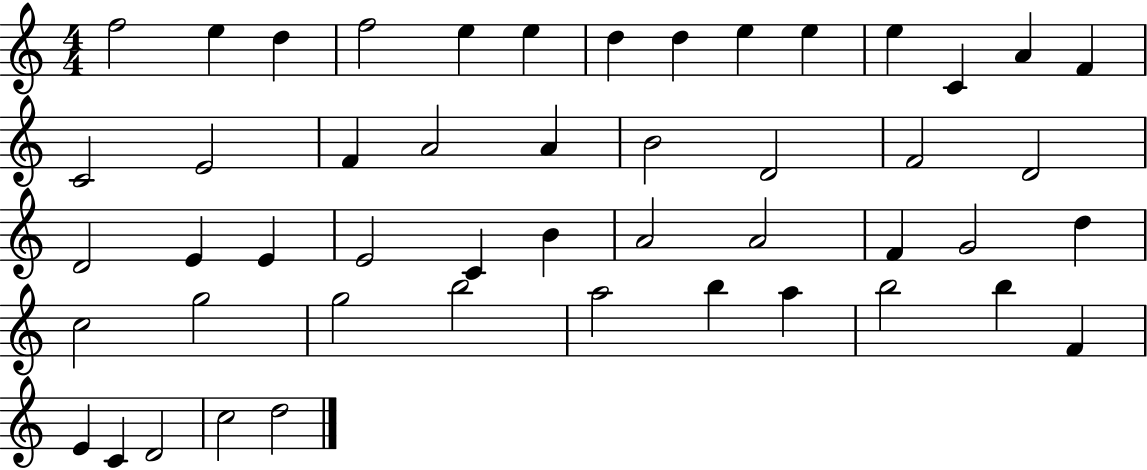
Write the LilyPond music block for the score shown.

{
  \clef treble
  \numericTimeSignature
  \time 4/4
  \key c \major
  f''2 e''4 d''4 | f''2 e''4 e''4 | d''4 d''4 e''4 e''4 | e''4 c'4 a'4 f'4 | \break c'2 e'2 | f'4 a'2 a'4 | b'2 d'2 | f'2 d'2 | \break d'2 e'4 e'4 | e'2 c'4 b'4 | a'2 a'2 | f'4 g'2 d''4 | \break c''2 g''2 | g''2 b''2 | a''2 b''4 a''4 | b''2 b''4 f'4 | \break e'4 c'4 d'2 | c''2 d''2 | \bar "|."
}